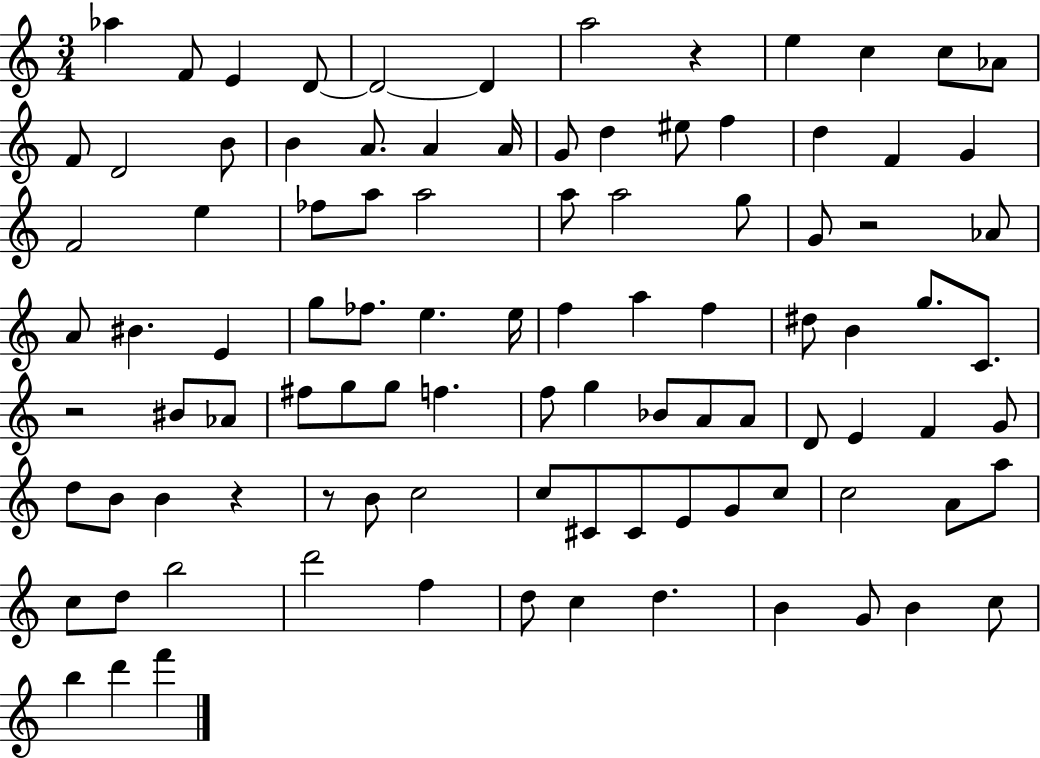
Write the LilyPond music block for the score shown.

{
  \clef treble
  \numericTimeSignature
  \time 3/4
  \key c \major
  aes''4 f'8 e'4 d'8~ | d'2~ d'4 | a''2 r4 | e''4 c''4 c''8 aes'8 | \break f'8 d'2 b'8 | b'4 a'8. a'4 a'16 | g'8 d''4 eis''8 f''4 | d''4 f'4 g'4 | \break f'2 e''4 | fes''8 a''8 a''2 | a''8 a''2 g''8 | g'8 r2 aes'8 | \break a'8 bis'4. e'4 | g''8 fes''8. e''4. e''16 | f''4 a''4 f''4 | dis''8 b'4 g''8. c'8. | \break r2 bis'8 aes'8 | fis''8 g''8 g''8 f''4. | f''8 g''4 bes'8 a'8 a'8 | d'8 e'4 f'4 g'8 | \break d''8 b'8 b'4 r4 | r8 b'8 c''2 | c''8 cis'8 cis'8 e'8 g'8 c''8 | c''2 a'8 a''8 | \break c''8 d''8 b''2 | d'''2 f''4 | d''8 c''4 d''4. | b'4 g'8 b'4 c''8 | \break b''4 d'''4 f'''4 | \bar "|."
}